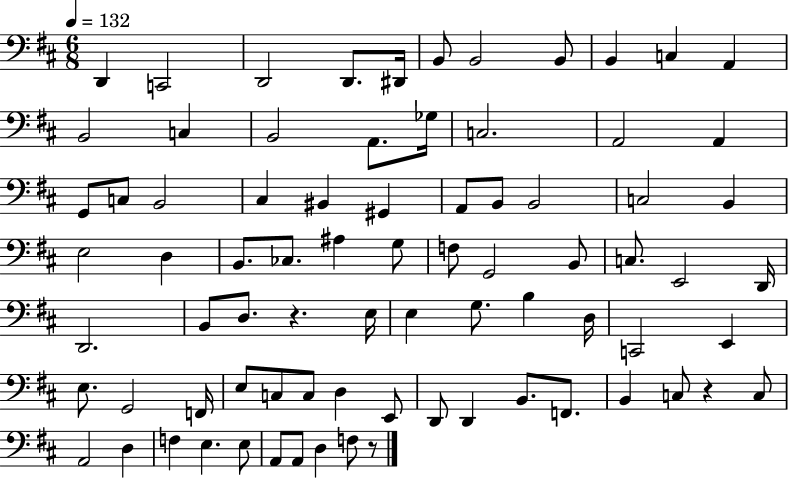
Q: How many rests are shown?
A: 3